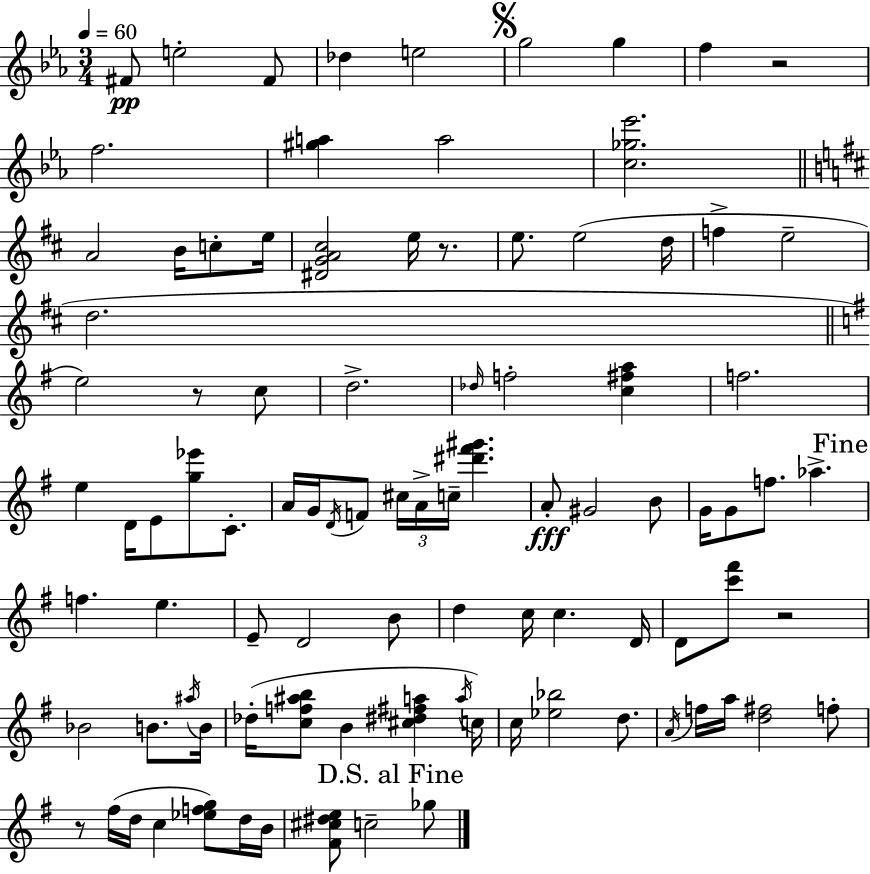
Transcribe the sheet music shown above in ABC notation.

X:1
T:
M:3/4
L:1/8
Q:1/4=60
K:Cm
!pp!^F .=e4 ^F | _d2 =e4 !segno!| g4 g2 | f2 z4 |
f6 | [^g=a]2 =a4 | [c_ge']6 ||
K:D
A4 B/2 .=c e/2 | [^DGAc]4 e/2 z3/2 | e3/2 (e4 d/2 | !accent!=f2 !tenuto!e4 |
d6 ||
K:Em
e4) z c | !accent!d6 | {_d/2} .=f4 [c^fa]2 | =f6 |
e2 D/2 E [g_e'] .C3/2 | A/2 G/2 {/D/2} =F (3^c/2 !accent!A/2 !tenuto!=c/2 [^d'^f'^g']3 | !fff!.A ^G4 B | G/2 G =f3/2 !accent!_a3 "^Fine"|
=f3 e3 | !tenuto!E D4 B | d2 c/2 c3 D/2 | D [c'f'] z4 |
_B4 =B3/2 {/^a/2} =B/2 | (._d/2 [c=f^ab] B2 [^c^d^f=a]2 {/=a/2} =c/2) | c/2 [_e_b]4 d3/2 | {/A/2} =f/2 a/2 [d^f]4 .=f |
z (f/2 d/2 c2 [_e=fg]) d/2 B/2 | [F^c^de] !tenuto!=c4 _g "^D.S. al Fine"|]